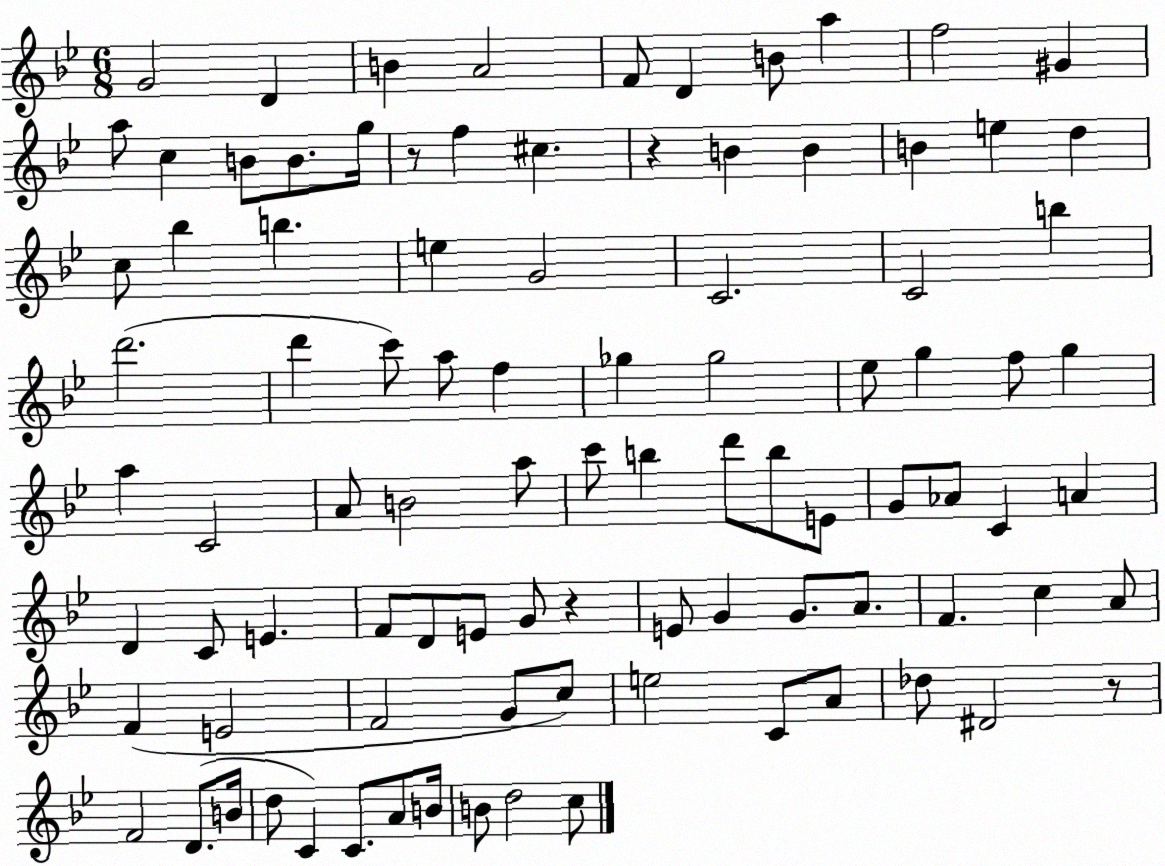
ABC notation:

X:1
T:
M:6/8
L:1/8
K:Bb
G4 D2 | =B2 A4 | F D2 =B a2 | f4 ^G2 |
a c2 =B =B3/2 g/2 | z f2 ^c3 | z2 =B2 =B2 | =B2 =e2 d2 |
c b2 =b3 | =e2 G4 | C6 | C4 =b2 |
(d'6 | d'2 c') a f2 | _g2 _g4 | e g2 f g2 |
a2 C4 | A =B4 a | c' =b2 d' =b =E | G _A C2 =A2 |
D2 C =E3 | F D =E G z2 | =E G2 G3/2 A3/2 | F3 c2 A |
(F2 =E4 | F4 G c) | =e4 C A | _d ^D4 z |
F4 (D3/2 =B/2 | d C2) C3/2 A =B/2 | =B d4 c |]